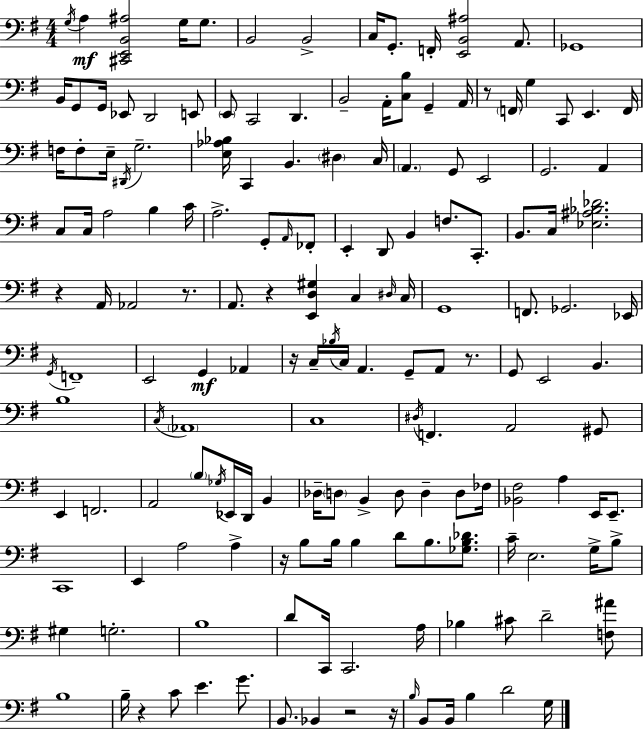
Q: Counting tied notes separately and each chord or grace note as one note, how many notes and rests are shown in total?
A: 164